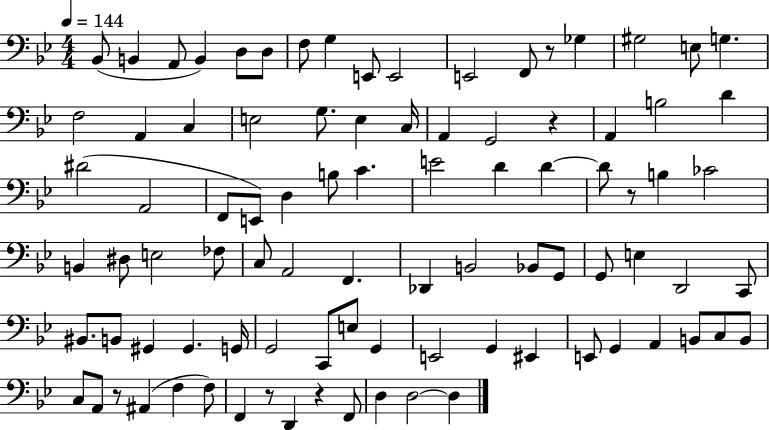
{
  \clef bass
  \numericTimeSignature
  \time 4/4
  \key bes \major
  \tempo 4 = 144
  bes,8( b,4 a,8 b,4) d8 d8 | f8 g4 e,8 e,2 | e,2 f,8 r8 ges4 | gis2 e8 g4. | \break f2 a,4 c4 | e2 g8. e4 c16 | a,4 g,2 r4 | a,4 b2 d'4 | \break dis'2( a,2 | f,8 e,8) d4 b8 c'4. | e'2 d'4 d'4~ | d'8 r8 b4 ces'2 | \break b,4 dis8 e2 fes8 | c8 a,2 f,4. | des,4 b,2 bes,8 g,8 | g,8 e4 d,2 c,8 | \break bis,8. b,8 gis,4 gis,4. g,16 | g,2 c,8 e8 g,4 | e,2 g,4 eis,4 | e,8 g,4 a,4 b,8 c8 b,8 | \break c8 a,8 r8 ais,4( f4 f8) | f,4 r8 d,4 r4 f,8 | d4 d2~ d4 | \bar "|."
}